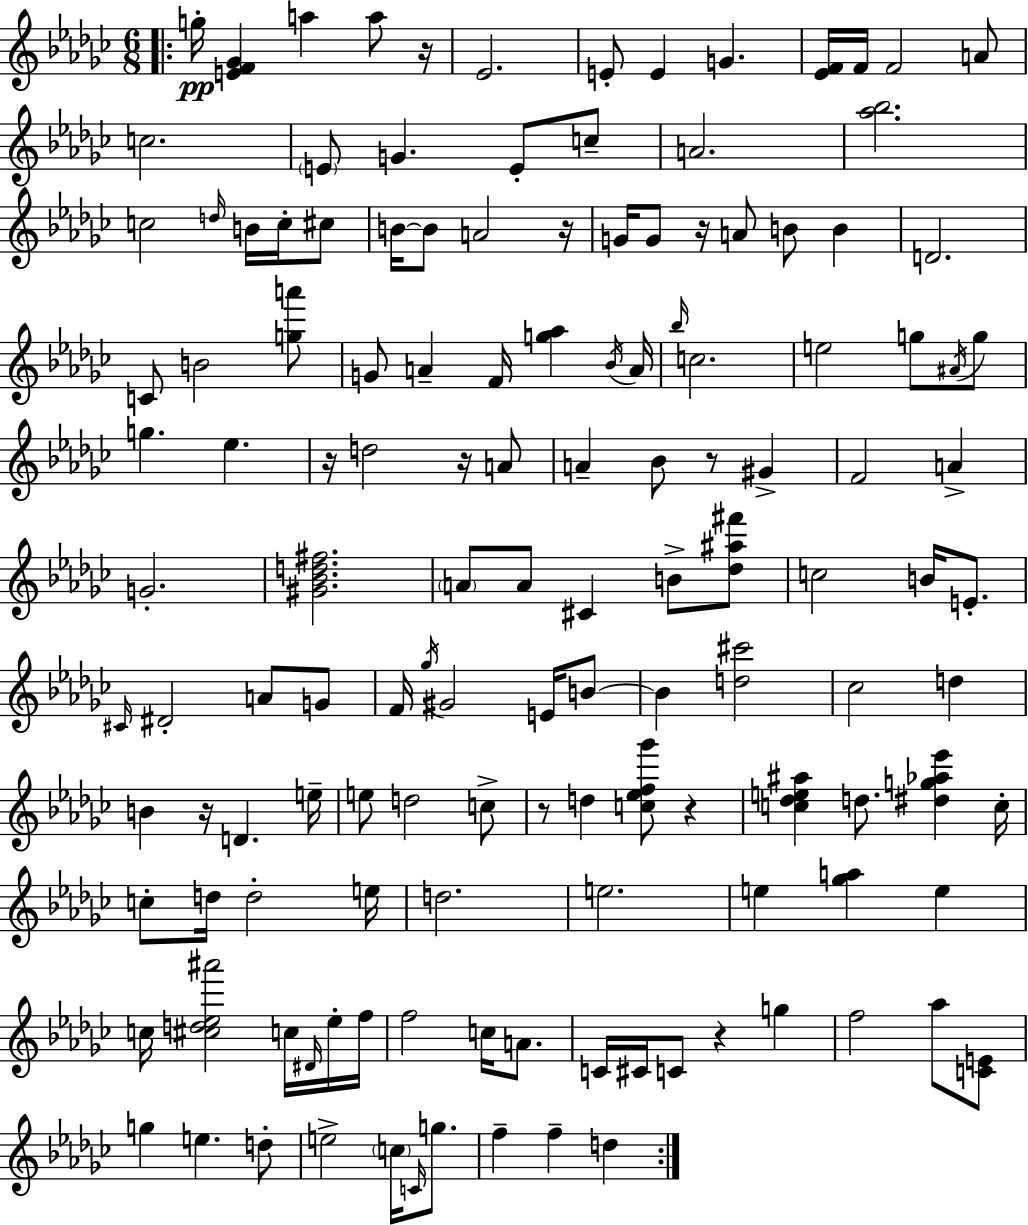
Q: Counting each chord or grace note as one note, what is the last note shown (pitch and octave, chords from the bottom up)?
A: D5